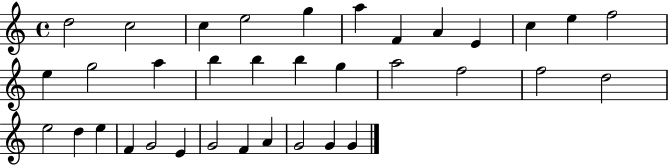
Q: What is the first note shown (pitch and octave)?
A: D5